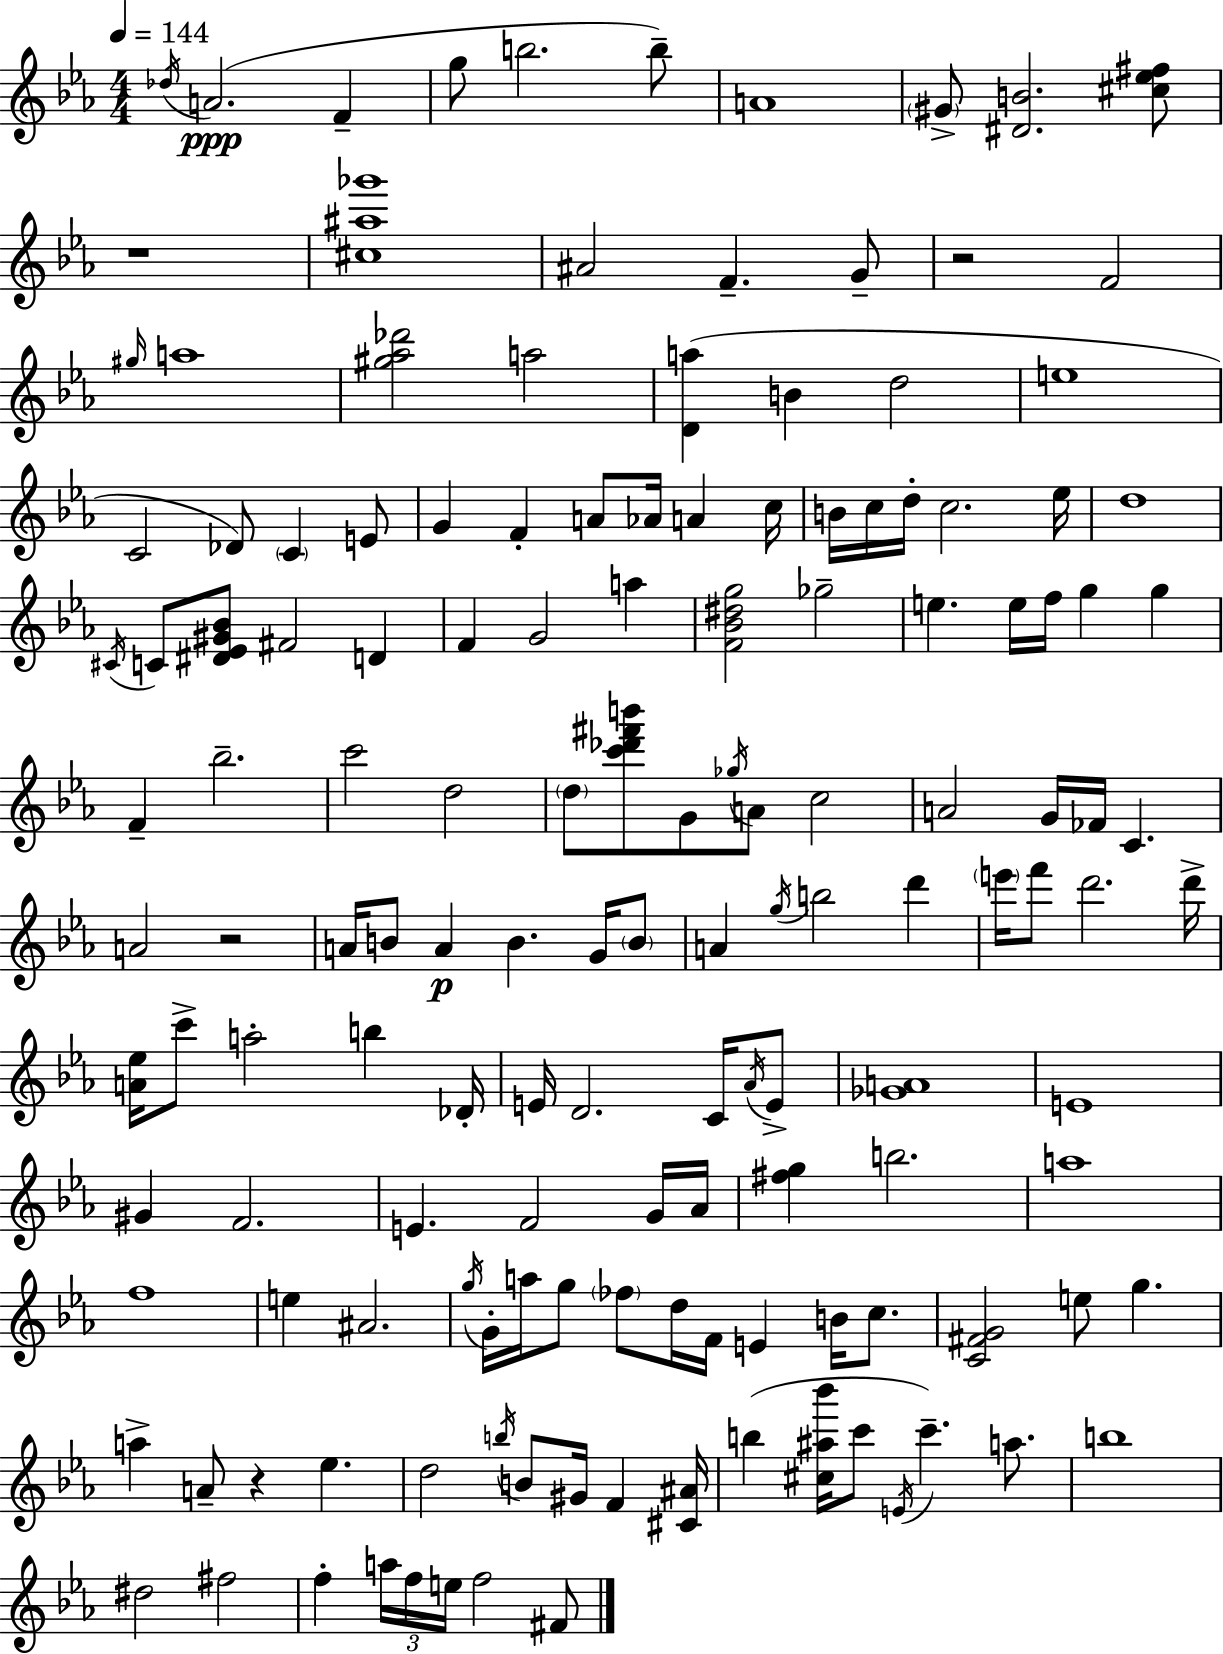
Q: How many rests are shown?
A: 4